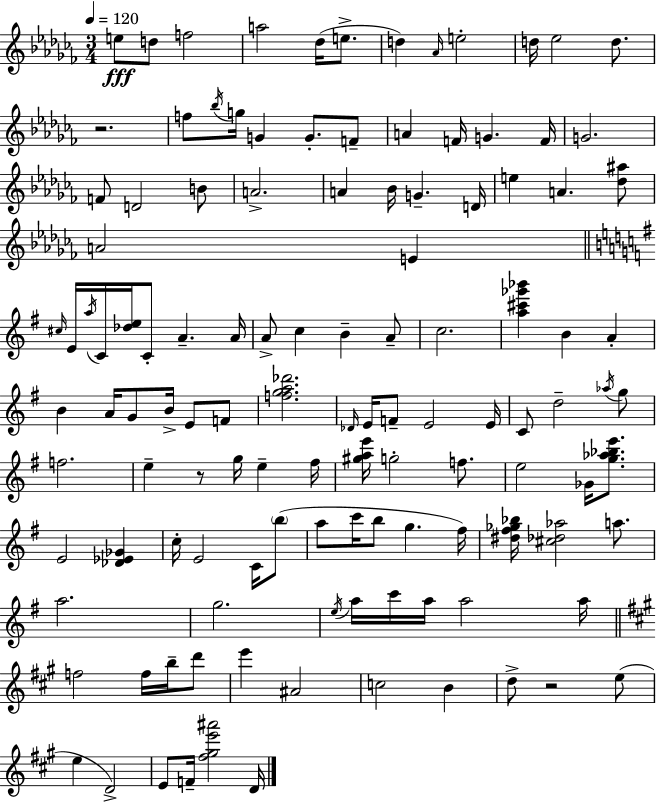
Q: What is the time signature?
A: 3/4